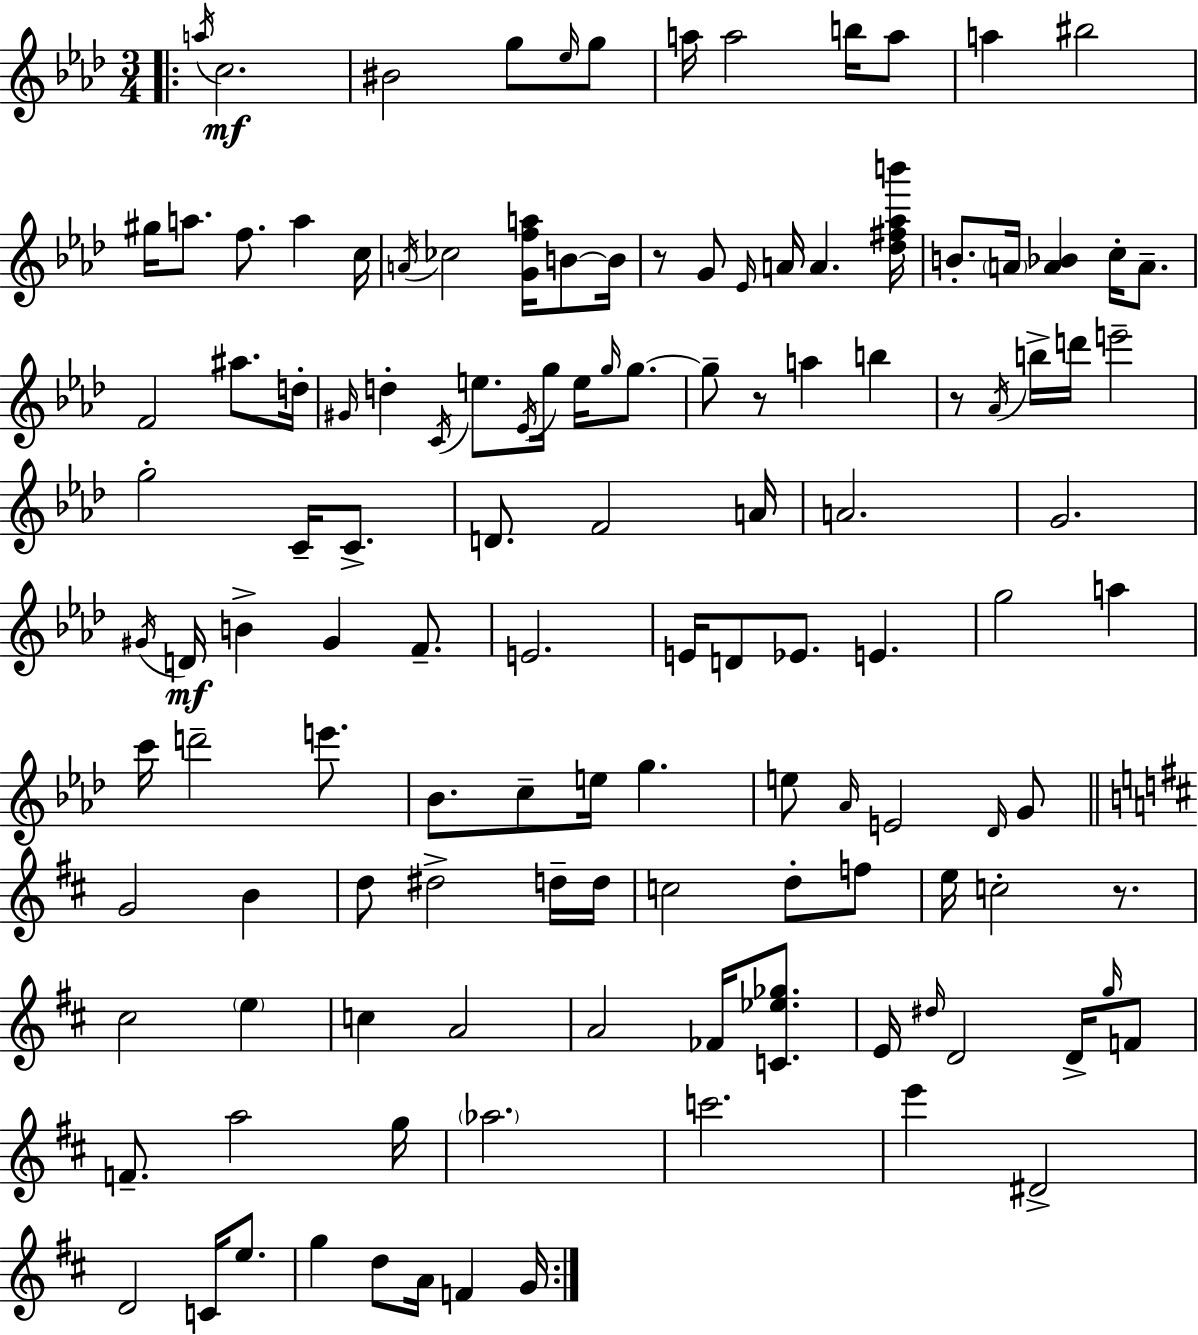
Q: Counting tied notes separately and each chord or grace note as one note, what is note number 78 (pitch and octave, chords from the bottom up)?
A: G5